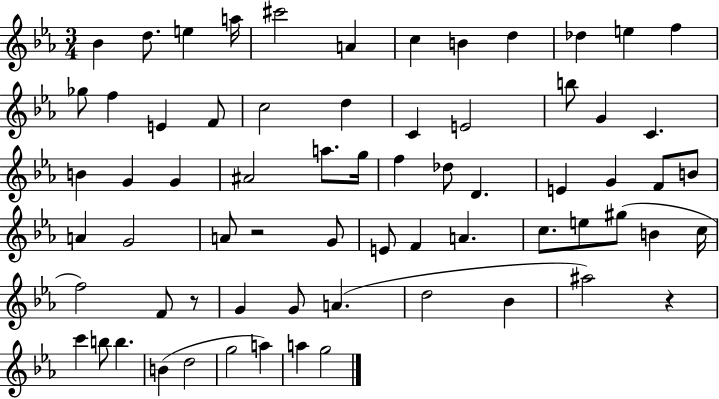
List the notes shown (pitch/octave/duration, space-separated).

Bb4/q D5/e. E5/q A5/s C#6/h A4/q C5/q B4/q D5/q Db5/q E5/q F5/q Gb5/e F5/q E4/q F4/e C5/h D5/q C4/q E4/h B5/e G4/q C4/q. B4/q G4/q G4/q A#4/h A5/e. G5/s F5/q Db5/e D4/q. E4/q G4/q F4/e B4/e A4/q G4/h A4/e R/h G4/e E4/e F4/q A4/q. C5/e. E5/e G#5/e B4/q C5/s F5/h F4/e R/e G4/q G4/e A4/q. D5/h Bb4/q A#5/h R/q C6/q B5/e B5/q. B4/q D5/h G5/h A5/q A5/q G5/h